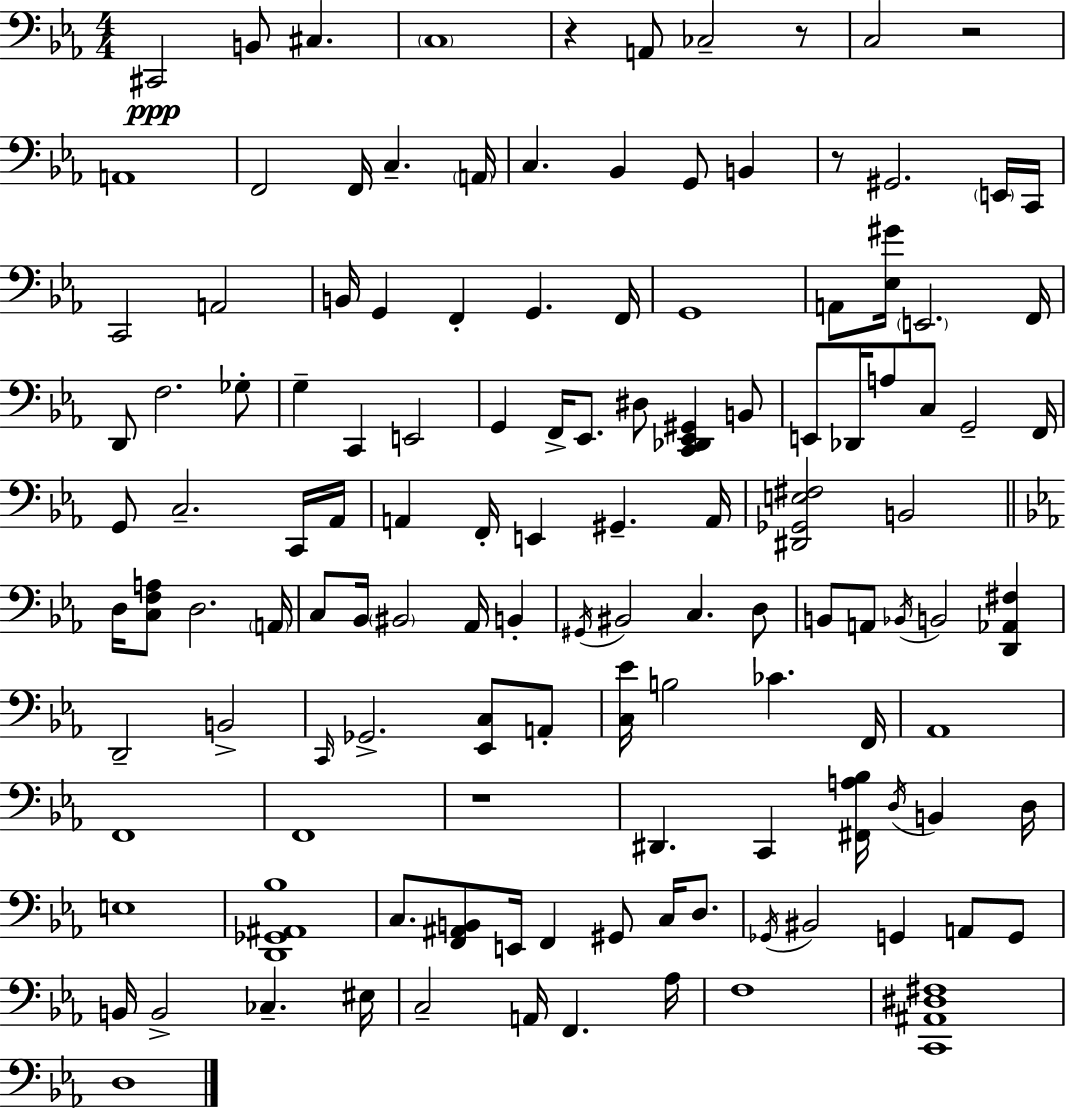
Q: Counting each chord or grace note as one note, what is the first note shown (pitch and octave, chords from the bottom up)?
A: C#2